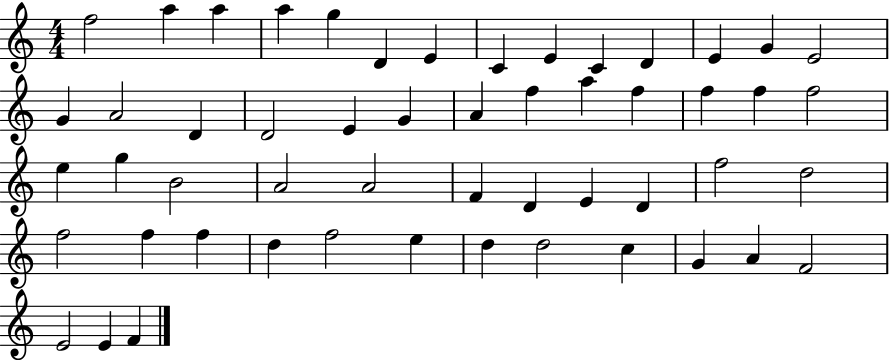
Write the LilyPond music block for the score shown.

{
  \clef treble
  \numericTimeSignature
  \time 4/4
  \key c \major
  f''2 a''4 a''4 | a''4 g''4 d'4 e'4 | c'4 e'4 c'4 d'4 | e'4 g'4 e'2 | \break g'4 a'2 d'4 | d'2 e'4 g'4 | a'4 f''4 a''4 f''4 | f''4 f''4 f''2 | \break e''4 g''4 b'2 | a'2 a'2 | f'4 d'4 e'4 d'4 | f''2 d''2 | \break f''2 f''4 f''4 | d''4 f''2 e''4 | d''4 d''2 c''4 | g'4 a'4 f'2 | \break e'2 e'4 f'4 | \bar "|."
}